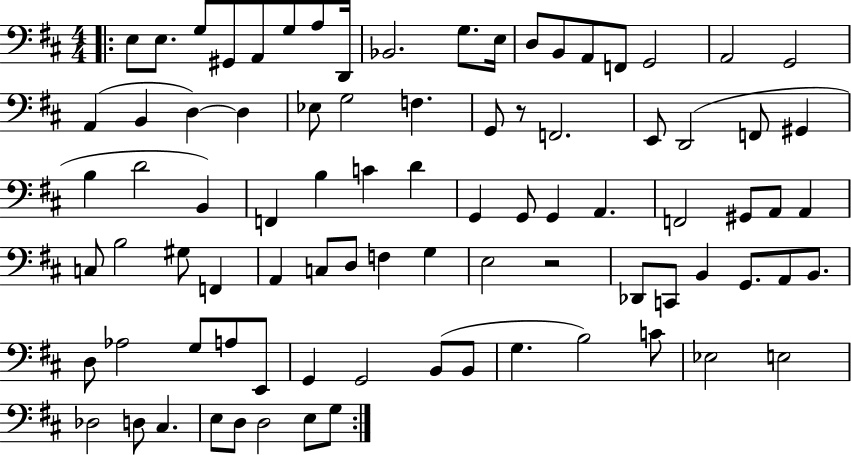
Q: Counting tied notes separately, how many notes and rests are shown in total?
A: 86